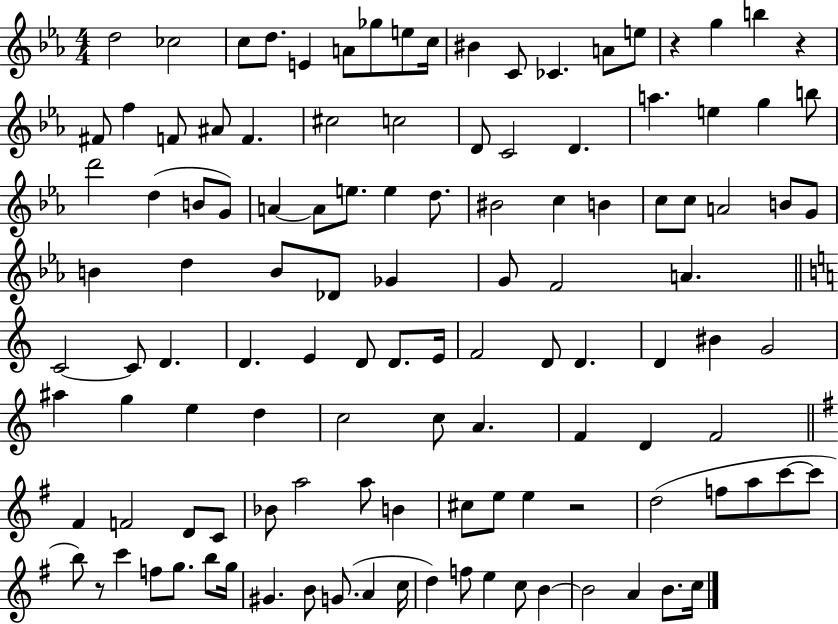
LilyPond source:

{
  \clef treble
  \numericTimeSignature
  \time 4/4
  \key ees \major
  d''2 ces''2 | c''8 d''8. e'4 a'8 ges''8 e''8 c''16 | bis'4 c'8 ces'4. a'8 e''8 | r4 g''4 b''4 r4 | \break fis'8 f''4 f'8 ais'8 f'4. | cis''2 c''2 | d'8 c'2 d'4. | a''4. e''4 g''4 b''8 | \break d'''2 d''4( b'8 g'8) | a'4~ a'8 e''8. e''4 d''8. | bis'2 c''4 b'4 | c''8 c''8 a'2 b'8 g'8 | \break b'4 d''4 b'8 des'8 ges'4 | g'8 f'2 a'4. | \bar "||" \break \key a \minor c'2~ c'8 d'4. | d'4. e'4 d'8 d'8. e'16 | f'2 d'8 d'4. | d'4 bis'4 g'2 | \break ais''4 g''4 e''4 d''4 | c''2 c''8 a'4. | f'4 d'4 f'2 | \bar "||" \break \key g \major fis'4 f'2 d'8 c'8 | bes'8 a''2 a''8 b'4 | cis''8 e''8 e''4 r2 | d''2( f''8 a''8 c'''8~ c'''8 | \break b''8) r8 c'''4 f''8 g''8. b''8 g''16 | gis'4. b'8 g'8.( a'4 c''16 | d''4) f''8 e''4 c''8 b'4~ | b'2 a'4 b'8. c''16 | \break \bar "|."
}